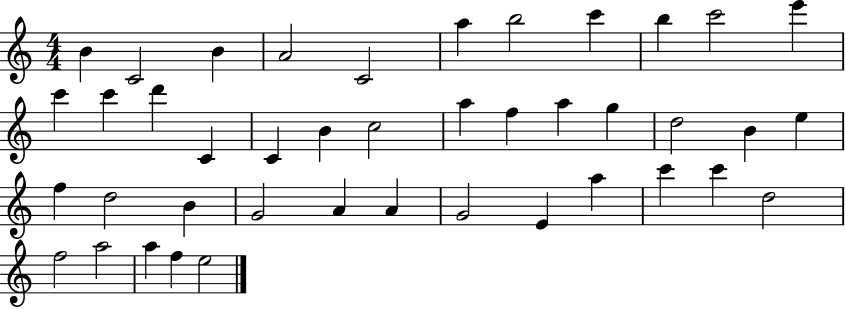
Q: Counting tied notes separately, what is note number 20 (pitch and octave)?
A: F5